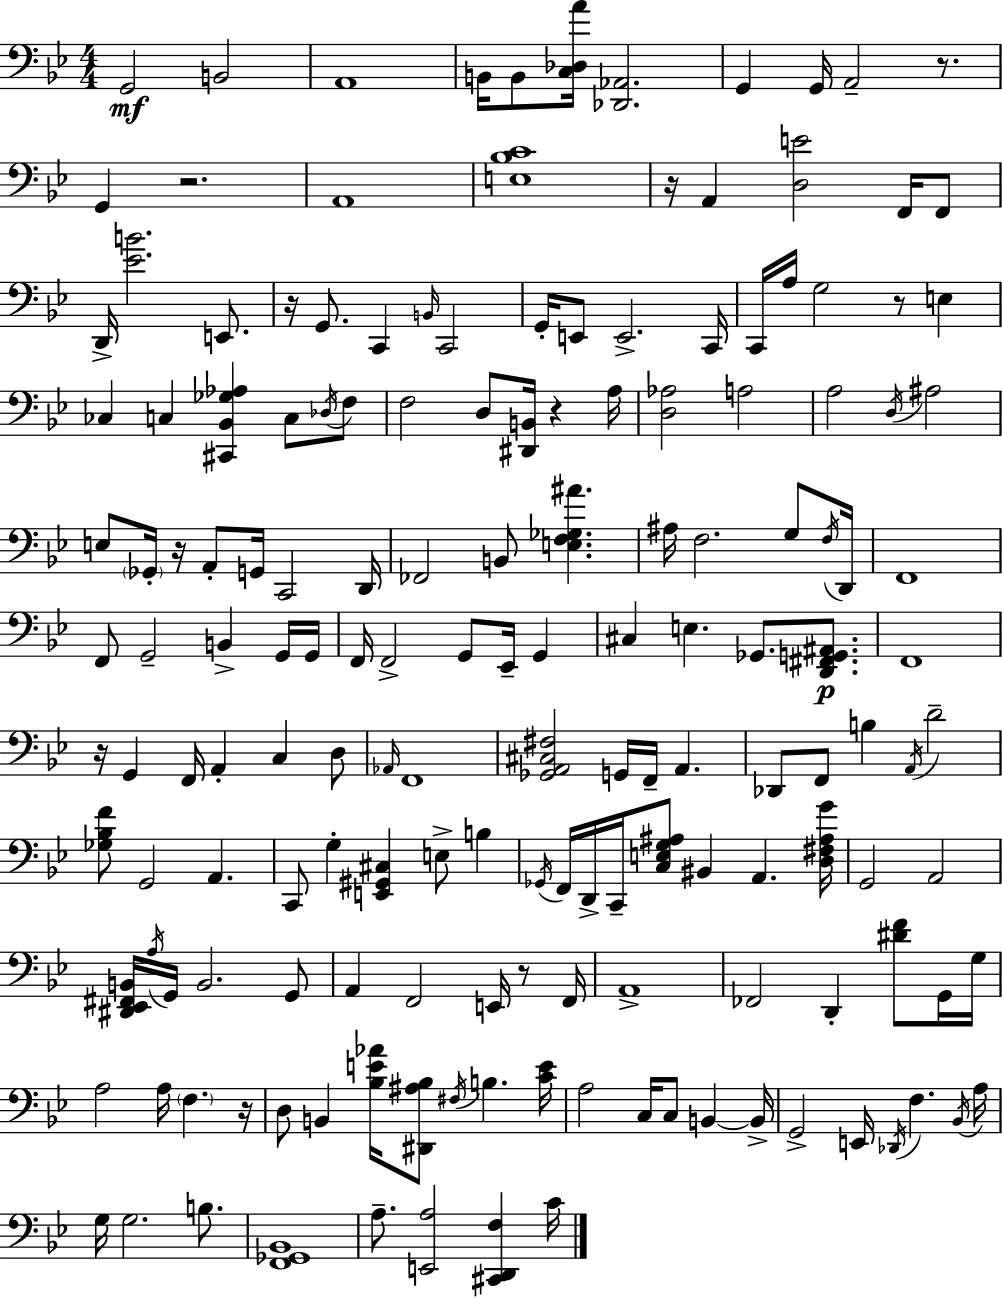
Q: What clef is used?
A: bass